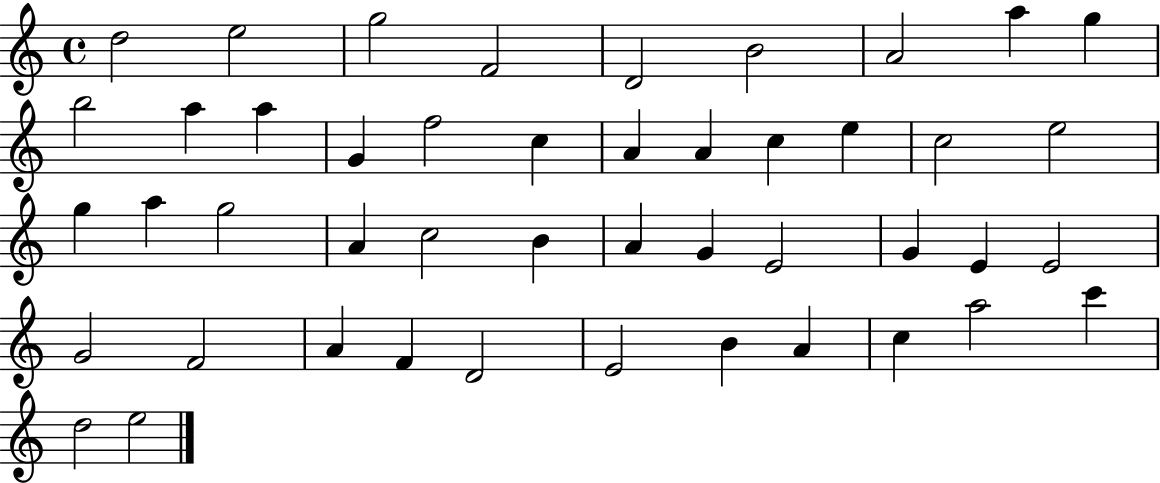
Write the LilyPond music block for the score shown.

{
  \clef treble
  \time 4/4
  \defaultTimeSignature
  \key c \major
  d''2 e''2 | g''2 f'2 | d'2 b'2 | a'2 a''4 g''4 | \break b''2 a''4 a''4 | g'4 f''2 c''4 | a'4 a'4 c''4 e''4 | c''2 e''2 | \break g''4 a''4 g''2 | a'4 c''2 b'4 | a'4 g'4 e'2 | g'4 e'4 e'2 | \break g'2 f'2 | a'4 f'4 d'2 | e'2 b'4 a'4 | c''4 a''2 c'''4 | \break d''2 e''2 | \bar "|."
}